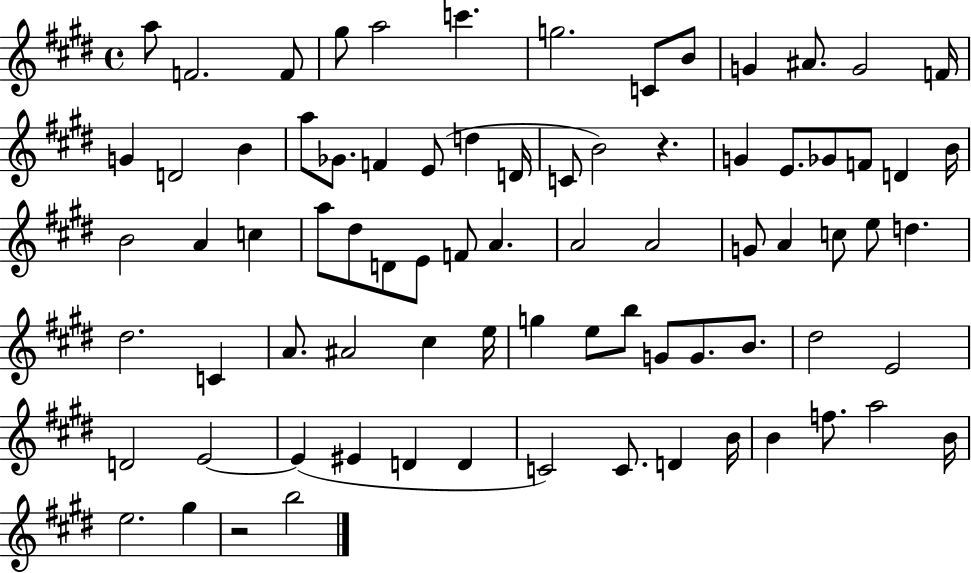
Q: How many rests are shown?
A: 2